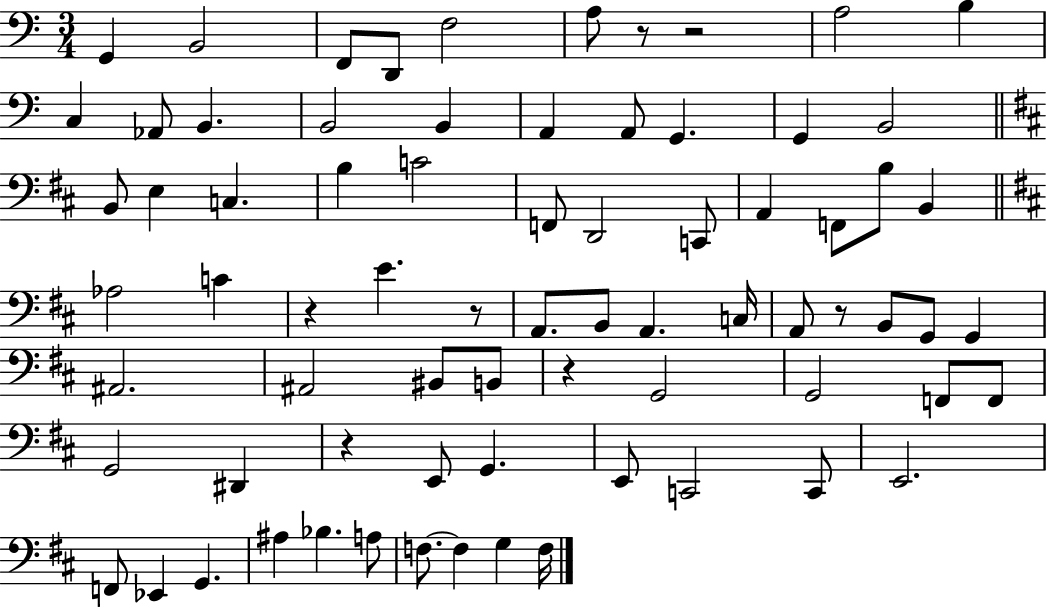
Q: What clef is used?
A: bass